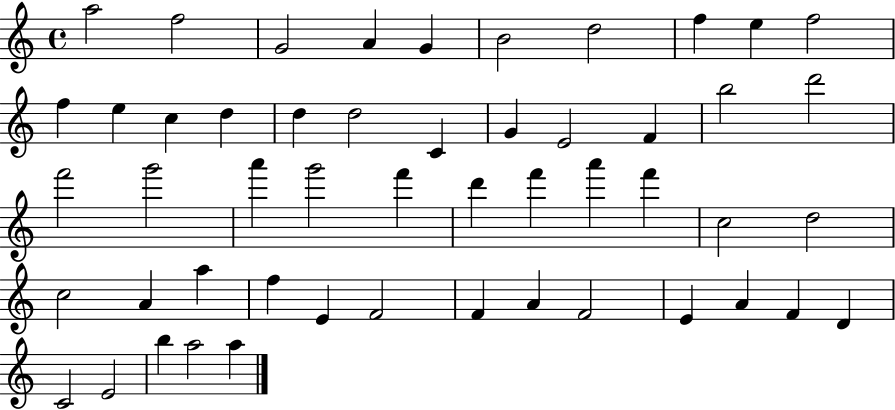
A5/h F5/h G4/h A4/q G4/q B4/h D5/h F5/q E5/q F5/h F5/q E5/q C5/q D5/q D5/q D5/h C4/q G4/q E4/h F4/q B5/h D6/h F6/h G6/h A6/q G6/h F6/q D6/q F6/q A6/q F6/q C5/h D5/h C5/h A4/q A5/q F5/q E4/q F4/h F4/q A4/q F4/h E4/q A4/q F4/q D4/q C4/h E4/h B5/q A5/h A5/q